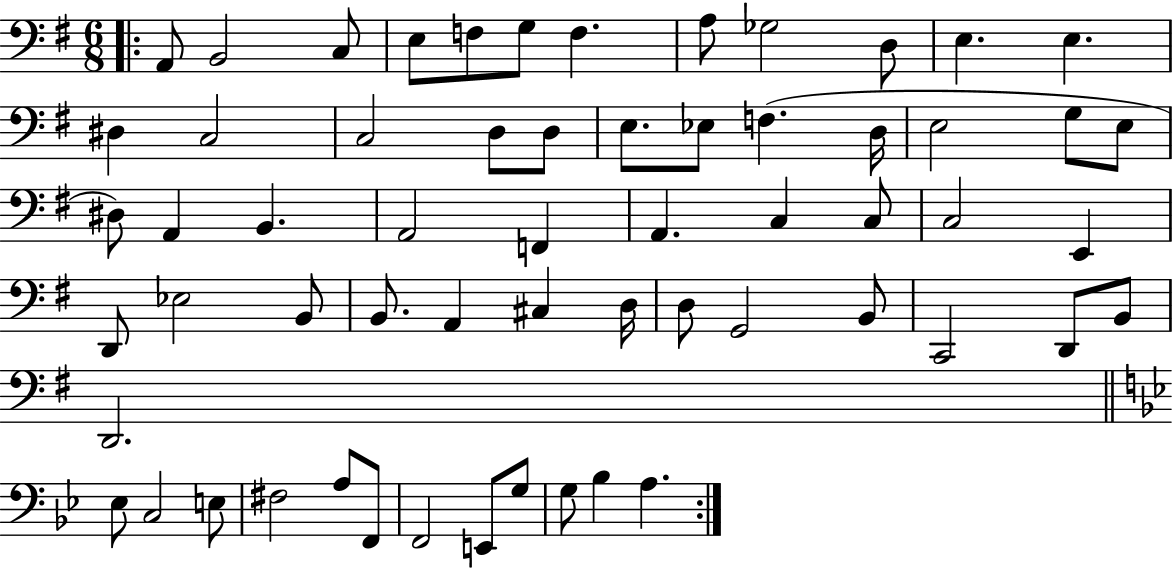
{
  \clef bass
  \numericTimeSignature
  \time 6/8
  \key g \major
  \repeat volta 2 { \bar ".|:" a,8 b,2 c8 | e8 f8 g8 f4. | a8 ges2 d8 | e4. e4. | \break dis4 c2 | c2 d8 d8 | e8. ees8 f4.( d16 | e2 g8 e8 | \break dis8) a,4 b,4. | a,2 f,4 | a,4. c4 c8 | c2 e,4 | \break d,8 ees2 b,8 | b,8. a,4 cis4 d16 | d8 g,2 b,8 | c,2 d,8 b,8 | \break d,2. | \bar "||" \break \key bes \major ees8 c2 e8 | fis2 a8 f,8 | f,2 e,8 g8 | g8 bes4 a4. | \break }
}